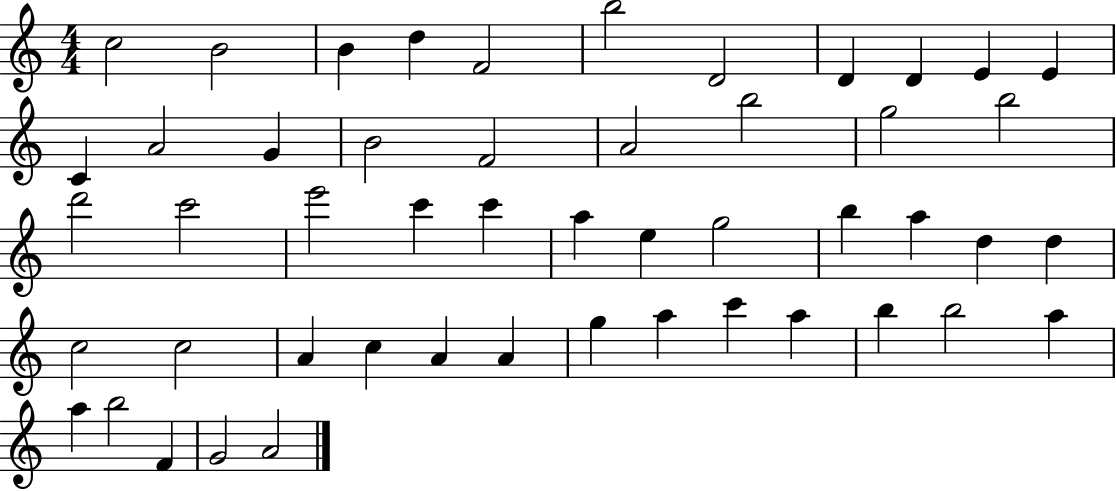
X:1
T:
M:4/4
L:1/8
K:C
c4 B4 | B2 d2 F4 | b4 D4 | D2 D2 E2 E2 |
C2 A4 G2 | B4 F4 | A4 b4 | g4 b4 |
d'4 c'4 | e'4 c'2 c'2 | a2 e2 g4 | b2 a2 d2 d2 |
c4 c4 | A2 c2 A2 A2 | g2 a2 c'2 a2 | b2 b4 a2 |
a2 b4 F2 | G4 A4 |]